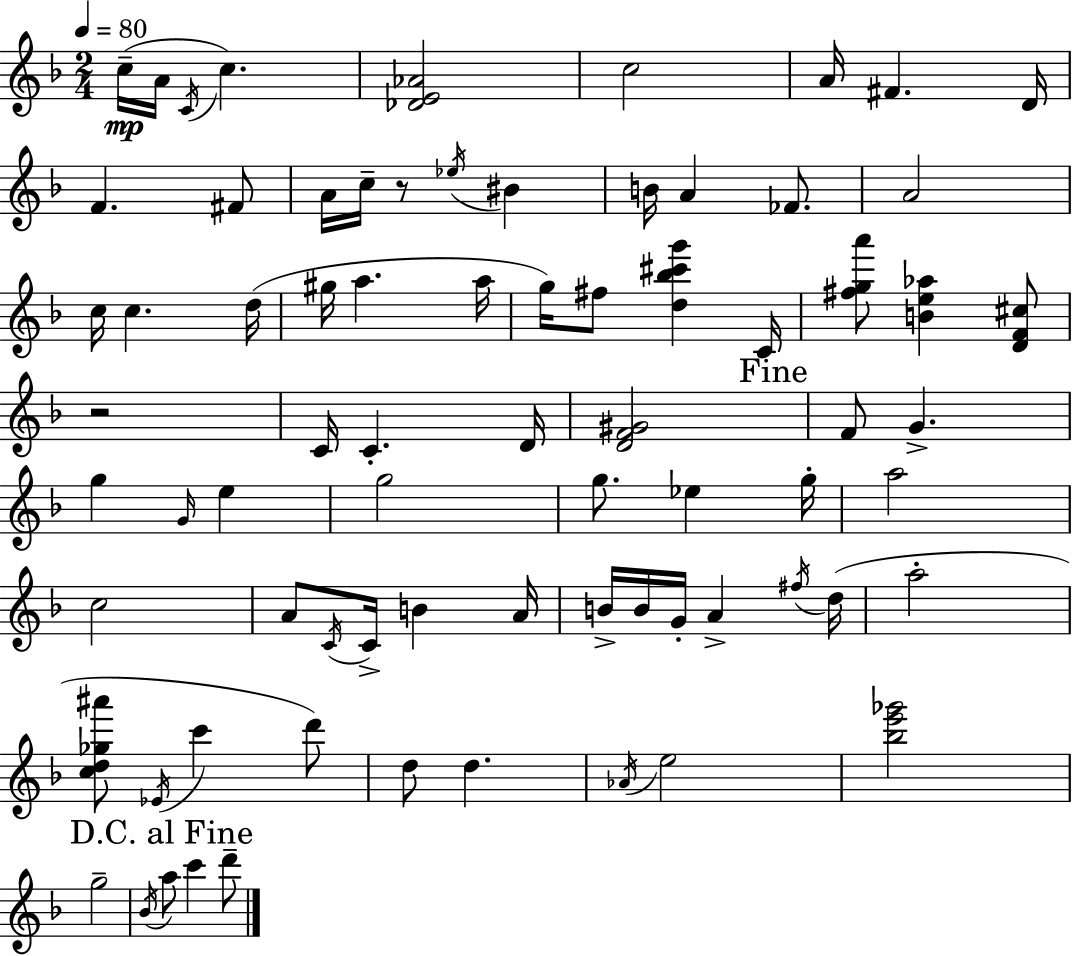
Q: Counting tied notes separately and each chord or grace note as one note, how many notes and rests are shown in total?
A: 75